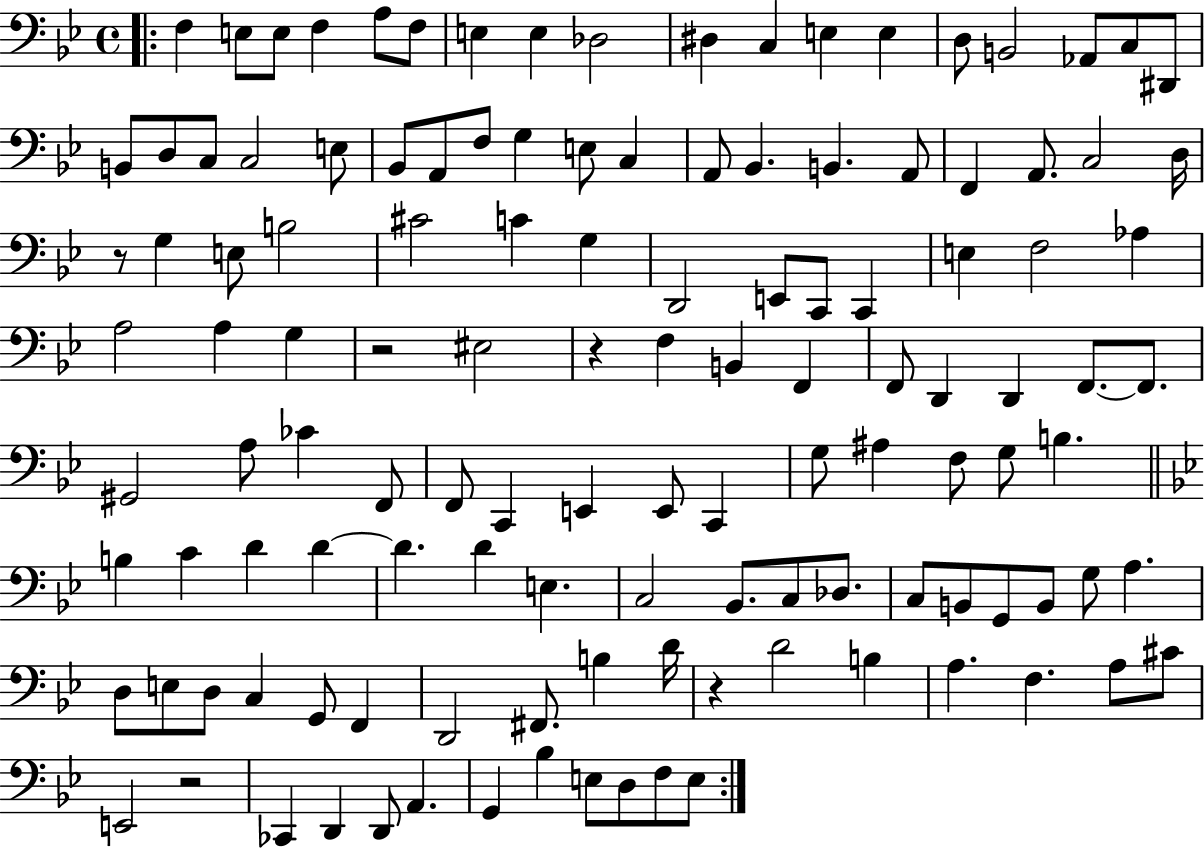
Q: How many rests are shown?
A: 5